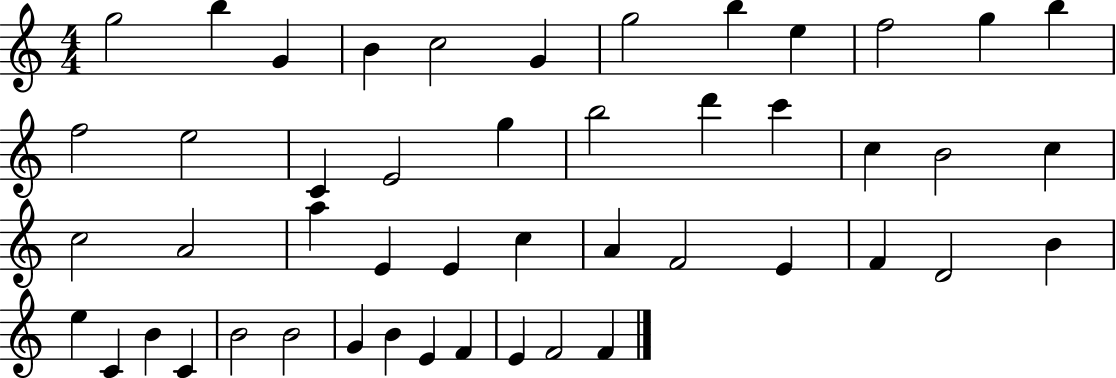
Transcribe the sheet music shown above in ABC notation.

X:1
T:
M:4/4
L:1/8
K:C
g4 b2 G2 | B2 c4 G2 | g4 b2 e2 | f4 g2 b2 |
f4 e4 | C2 E4 g2 | b4 d'2 c'2 | c2 B4 c2 |
c4 A4 | a2 E2 E2 c2 | A2 F4 E2 | F2 D4 B2 |
e2 C2 B2 C2 | B4 B4 | G2 B2 E2 F2 | E2 F4 F2 |]